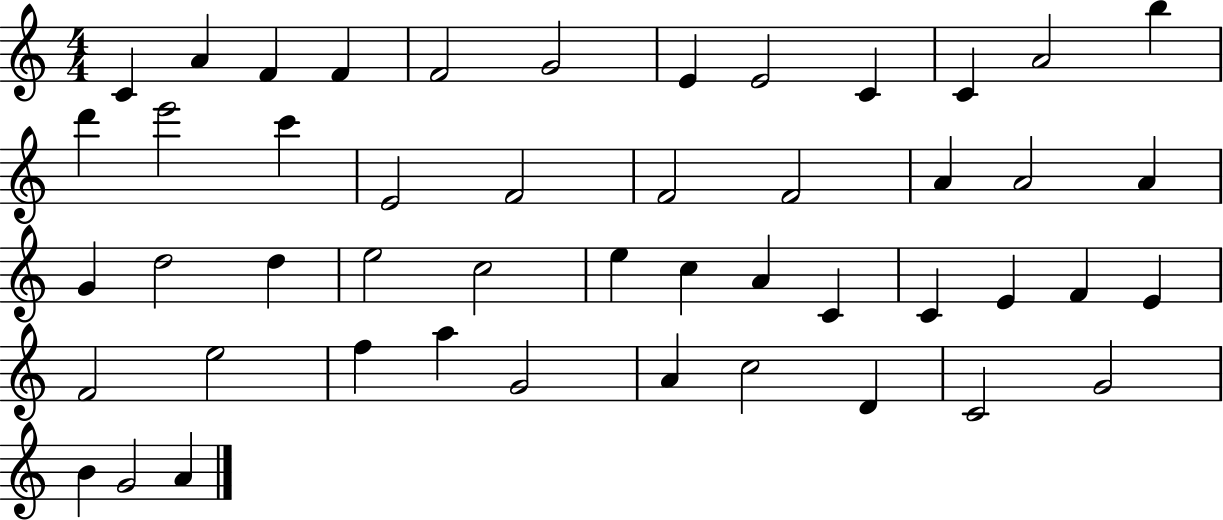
{
  \clef treble
  \numericTimeSignature
  \time 4/4
  \key c \major
  c'4 a'4 f'4 f'4 | f'2 g'2 | e'4 e'2 c'4 | c'4 a'2 b''4 | \break d'''4 e'''2 c'''4 | e'2 f'2 | f'2 f'2 | a'4 a'2 a'4 | \break g'4 d''2 d''4 | e''2 c''2 | e''4 c''4 a'4 c'4 | c'4 e'4 f'4 e'4 | \break f'2 e''2 | f''4 a''4 g'2 | a'4 c''2 d'4 | c'2 g'2 | \break b'4 g'2 a'4 | \bar "|."
}